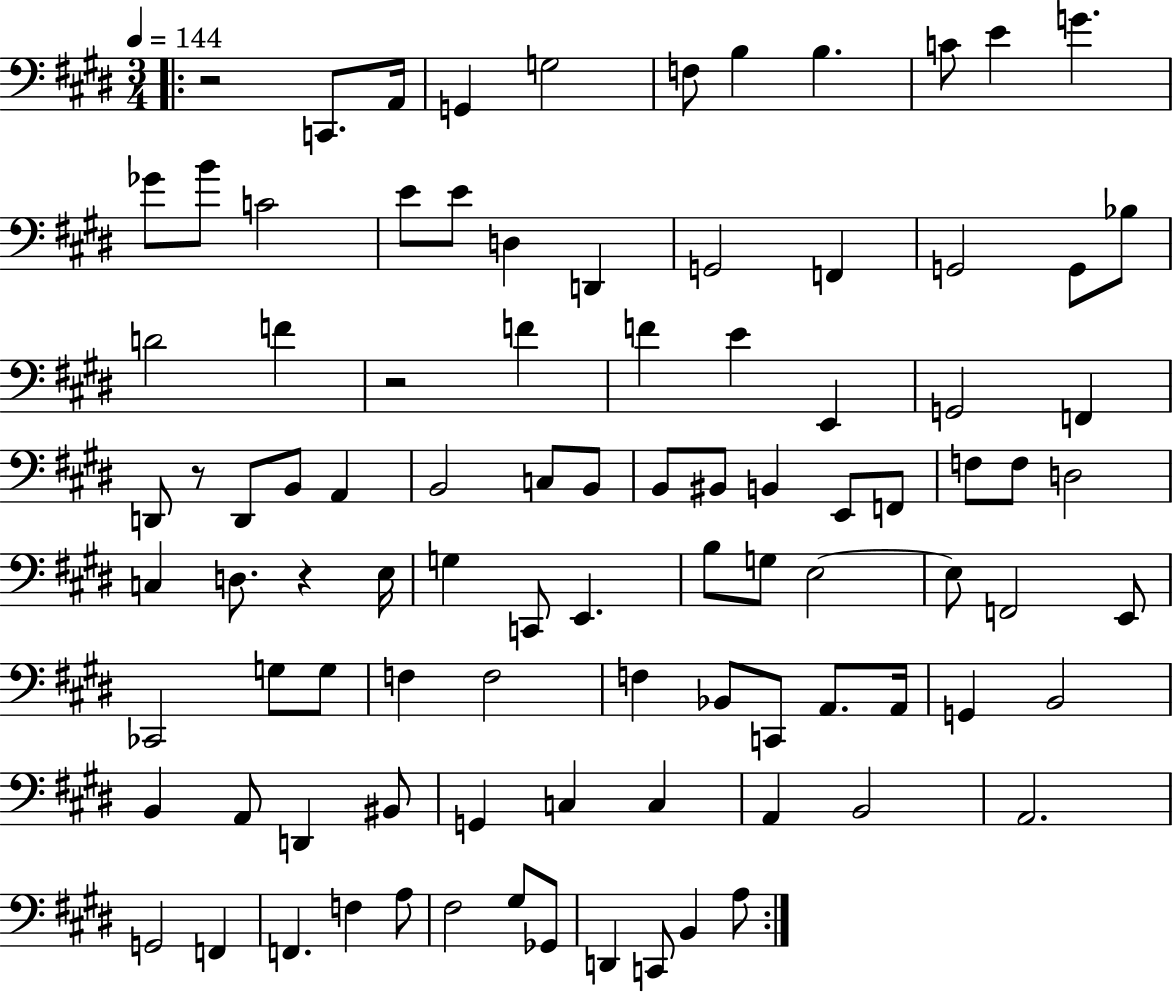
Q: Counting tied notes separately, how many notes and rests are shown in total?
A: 95